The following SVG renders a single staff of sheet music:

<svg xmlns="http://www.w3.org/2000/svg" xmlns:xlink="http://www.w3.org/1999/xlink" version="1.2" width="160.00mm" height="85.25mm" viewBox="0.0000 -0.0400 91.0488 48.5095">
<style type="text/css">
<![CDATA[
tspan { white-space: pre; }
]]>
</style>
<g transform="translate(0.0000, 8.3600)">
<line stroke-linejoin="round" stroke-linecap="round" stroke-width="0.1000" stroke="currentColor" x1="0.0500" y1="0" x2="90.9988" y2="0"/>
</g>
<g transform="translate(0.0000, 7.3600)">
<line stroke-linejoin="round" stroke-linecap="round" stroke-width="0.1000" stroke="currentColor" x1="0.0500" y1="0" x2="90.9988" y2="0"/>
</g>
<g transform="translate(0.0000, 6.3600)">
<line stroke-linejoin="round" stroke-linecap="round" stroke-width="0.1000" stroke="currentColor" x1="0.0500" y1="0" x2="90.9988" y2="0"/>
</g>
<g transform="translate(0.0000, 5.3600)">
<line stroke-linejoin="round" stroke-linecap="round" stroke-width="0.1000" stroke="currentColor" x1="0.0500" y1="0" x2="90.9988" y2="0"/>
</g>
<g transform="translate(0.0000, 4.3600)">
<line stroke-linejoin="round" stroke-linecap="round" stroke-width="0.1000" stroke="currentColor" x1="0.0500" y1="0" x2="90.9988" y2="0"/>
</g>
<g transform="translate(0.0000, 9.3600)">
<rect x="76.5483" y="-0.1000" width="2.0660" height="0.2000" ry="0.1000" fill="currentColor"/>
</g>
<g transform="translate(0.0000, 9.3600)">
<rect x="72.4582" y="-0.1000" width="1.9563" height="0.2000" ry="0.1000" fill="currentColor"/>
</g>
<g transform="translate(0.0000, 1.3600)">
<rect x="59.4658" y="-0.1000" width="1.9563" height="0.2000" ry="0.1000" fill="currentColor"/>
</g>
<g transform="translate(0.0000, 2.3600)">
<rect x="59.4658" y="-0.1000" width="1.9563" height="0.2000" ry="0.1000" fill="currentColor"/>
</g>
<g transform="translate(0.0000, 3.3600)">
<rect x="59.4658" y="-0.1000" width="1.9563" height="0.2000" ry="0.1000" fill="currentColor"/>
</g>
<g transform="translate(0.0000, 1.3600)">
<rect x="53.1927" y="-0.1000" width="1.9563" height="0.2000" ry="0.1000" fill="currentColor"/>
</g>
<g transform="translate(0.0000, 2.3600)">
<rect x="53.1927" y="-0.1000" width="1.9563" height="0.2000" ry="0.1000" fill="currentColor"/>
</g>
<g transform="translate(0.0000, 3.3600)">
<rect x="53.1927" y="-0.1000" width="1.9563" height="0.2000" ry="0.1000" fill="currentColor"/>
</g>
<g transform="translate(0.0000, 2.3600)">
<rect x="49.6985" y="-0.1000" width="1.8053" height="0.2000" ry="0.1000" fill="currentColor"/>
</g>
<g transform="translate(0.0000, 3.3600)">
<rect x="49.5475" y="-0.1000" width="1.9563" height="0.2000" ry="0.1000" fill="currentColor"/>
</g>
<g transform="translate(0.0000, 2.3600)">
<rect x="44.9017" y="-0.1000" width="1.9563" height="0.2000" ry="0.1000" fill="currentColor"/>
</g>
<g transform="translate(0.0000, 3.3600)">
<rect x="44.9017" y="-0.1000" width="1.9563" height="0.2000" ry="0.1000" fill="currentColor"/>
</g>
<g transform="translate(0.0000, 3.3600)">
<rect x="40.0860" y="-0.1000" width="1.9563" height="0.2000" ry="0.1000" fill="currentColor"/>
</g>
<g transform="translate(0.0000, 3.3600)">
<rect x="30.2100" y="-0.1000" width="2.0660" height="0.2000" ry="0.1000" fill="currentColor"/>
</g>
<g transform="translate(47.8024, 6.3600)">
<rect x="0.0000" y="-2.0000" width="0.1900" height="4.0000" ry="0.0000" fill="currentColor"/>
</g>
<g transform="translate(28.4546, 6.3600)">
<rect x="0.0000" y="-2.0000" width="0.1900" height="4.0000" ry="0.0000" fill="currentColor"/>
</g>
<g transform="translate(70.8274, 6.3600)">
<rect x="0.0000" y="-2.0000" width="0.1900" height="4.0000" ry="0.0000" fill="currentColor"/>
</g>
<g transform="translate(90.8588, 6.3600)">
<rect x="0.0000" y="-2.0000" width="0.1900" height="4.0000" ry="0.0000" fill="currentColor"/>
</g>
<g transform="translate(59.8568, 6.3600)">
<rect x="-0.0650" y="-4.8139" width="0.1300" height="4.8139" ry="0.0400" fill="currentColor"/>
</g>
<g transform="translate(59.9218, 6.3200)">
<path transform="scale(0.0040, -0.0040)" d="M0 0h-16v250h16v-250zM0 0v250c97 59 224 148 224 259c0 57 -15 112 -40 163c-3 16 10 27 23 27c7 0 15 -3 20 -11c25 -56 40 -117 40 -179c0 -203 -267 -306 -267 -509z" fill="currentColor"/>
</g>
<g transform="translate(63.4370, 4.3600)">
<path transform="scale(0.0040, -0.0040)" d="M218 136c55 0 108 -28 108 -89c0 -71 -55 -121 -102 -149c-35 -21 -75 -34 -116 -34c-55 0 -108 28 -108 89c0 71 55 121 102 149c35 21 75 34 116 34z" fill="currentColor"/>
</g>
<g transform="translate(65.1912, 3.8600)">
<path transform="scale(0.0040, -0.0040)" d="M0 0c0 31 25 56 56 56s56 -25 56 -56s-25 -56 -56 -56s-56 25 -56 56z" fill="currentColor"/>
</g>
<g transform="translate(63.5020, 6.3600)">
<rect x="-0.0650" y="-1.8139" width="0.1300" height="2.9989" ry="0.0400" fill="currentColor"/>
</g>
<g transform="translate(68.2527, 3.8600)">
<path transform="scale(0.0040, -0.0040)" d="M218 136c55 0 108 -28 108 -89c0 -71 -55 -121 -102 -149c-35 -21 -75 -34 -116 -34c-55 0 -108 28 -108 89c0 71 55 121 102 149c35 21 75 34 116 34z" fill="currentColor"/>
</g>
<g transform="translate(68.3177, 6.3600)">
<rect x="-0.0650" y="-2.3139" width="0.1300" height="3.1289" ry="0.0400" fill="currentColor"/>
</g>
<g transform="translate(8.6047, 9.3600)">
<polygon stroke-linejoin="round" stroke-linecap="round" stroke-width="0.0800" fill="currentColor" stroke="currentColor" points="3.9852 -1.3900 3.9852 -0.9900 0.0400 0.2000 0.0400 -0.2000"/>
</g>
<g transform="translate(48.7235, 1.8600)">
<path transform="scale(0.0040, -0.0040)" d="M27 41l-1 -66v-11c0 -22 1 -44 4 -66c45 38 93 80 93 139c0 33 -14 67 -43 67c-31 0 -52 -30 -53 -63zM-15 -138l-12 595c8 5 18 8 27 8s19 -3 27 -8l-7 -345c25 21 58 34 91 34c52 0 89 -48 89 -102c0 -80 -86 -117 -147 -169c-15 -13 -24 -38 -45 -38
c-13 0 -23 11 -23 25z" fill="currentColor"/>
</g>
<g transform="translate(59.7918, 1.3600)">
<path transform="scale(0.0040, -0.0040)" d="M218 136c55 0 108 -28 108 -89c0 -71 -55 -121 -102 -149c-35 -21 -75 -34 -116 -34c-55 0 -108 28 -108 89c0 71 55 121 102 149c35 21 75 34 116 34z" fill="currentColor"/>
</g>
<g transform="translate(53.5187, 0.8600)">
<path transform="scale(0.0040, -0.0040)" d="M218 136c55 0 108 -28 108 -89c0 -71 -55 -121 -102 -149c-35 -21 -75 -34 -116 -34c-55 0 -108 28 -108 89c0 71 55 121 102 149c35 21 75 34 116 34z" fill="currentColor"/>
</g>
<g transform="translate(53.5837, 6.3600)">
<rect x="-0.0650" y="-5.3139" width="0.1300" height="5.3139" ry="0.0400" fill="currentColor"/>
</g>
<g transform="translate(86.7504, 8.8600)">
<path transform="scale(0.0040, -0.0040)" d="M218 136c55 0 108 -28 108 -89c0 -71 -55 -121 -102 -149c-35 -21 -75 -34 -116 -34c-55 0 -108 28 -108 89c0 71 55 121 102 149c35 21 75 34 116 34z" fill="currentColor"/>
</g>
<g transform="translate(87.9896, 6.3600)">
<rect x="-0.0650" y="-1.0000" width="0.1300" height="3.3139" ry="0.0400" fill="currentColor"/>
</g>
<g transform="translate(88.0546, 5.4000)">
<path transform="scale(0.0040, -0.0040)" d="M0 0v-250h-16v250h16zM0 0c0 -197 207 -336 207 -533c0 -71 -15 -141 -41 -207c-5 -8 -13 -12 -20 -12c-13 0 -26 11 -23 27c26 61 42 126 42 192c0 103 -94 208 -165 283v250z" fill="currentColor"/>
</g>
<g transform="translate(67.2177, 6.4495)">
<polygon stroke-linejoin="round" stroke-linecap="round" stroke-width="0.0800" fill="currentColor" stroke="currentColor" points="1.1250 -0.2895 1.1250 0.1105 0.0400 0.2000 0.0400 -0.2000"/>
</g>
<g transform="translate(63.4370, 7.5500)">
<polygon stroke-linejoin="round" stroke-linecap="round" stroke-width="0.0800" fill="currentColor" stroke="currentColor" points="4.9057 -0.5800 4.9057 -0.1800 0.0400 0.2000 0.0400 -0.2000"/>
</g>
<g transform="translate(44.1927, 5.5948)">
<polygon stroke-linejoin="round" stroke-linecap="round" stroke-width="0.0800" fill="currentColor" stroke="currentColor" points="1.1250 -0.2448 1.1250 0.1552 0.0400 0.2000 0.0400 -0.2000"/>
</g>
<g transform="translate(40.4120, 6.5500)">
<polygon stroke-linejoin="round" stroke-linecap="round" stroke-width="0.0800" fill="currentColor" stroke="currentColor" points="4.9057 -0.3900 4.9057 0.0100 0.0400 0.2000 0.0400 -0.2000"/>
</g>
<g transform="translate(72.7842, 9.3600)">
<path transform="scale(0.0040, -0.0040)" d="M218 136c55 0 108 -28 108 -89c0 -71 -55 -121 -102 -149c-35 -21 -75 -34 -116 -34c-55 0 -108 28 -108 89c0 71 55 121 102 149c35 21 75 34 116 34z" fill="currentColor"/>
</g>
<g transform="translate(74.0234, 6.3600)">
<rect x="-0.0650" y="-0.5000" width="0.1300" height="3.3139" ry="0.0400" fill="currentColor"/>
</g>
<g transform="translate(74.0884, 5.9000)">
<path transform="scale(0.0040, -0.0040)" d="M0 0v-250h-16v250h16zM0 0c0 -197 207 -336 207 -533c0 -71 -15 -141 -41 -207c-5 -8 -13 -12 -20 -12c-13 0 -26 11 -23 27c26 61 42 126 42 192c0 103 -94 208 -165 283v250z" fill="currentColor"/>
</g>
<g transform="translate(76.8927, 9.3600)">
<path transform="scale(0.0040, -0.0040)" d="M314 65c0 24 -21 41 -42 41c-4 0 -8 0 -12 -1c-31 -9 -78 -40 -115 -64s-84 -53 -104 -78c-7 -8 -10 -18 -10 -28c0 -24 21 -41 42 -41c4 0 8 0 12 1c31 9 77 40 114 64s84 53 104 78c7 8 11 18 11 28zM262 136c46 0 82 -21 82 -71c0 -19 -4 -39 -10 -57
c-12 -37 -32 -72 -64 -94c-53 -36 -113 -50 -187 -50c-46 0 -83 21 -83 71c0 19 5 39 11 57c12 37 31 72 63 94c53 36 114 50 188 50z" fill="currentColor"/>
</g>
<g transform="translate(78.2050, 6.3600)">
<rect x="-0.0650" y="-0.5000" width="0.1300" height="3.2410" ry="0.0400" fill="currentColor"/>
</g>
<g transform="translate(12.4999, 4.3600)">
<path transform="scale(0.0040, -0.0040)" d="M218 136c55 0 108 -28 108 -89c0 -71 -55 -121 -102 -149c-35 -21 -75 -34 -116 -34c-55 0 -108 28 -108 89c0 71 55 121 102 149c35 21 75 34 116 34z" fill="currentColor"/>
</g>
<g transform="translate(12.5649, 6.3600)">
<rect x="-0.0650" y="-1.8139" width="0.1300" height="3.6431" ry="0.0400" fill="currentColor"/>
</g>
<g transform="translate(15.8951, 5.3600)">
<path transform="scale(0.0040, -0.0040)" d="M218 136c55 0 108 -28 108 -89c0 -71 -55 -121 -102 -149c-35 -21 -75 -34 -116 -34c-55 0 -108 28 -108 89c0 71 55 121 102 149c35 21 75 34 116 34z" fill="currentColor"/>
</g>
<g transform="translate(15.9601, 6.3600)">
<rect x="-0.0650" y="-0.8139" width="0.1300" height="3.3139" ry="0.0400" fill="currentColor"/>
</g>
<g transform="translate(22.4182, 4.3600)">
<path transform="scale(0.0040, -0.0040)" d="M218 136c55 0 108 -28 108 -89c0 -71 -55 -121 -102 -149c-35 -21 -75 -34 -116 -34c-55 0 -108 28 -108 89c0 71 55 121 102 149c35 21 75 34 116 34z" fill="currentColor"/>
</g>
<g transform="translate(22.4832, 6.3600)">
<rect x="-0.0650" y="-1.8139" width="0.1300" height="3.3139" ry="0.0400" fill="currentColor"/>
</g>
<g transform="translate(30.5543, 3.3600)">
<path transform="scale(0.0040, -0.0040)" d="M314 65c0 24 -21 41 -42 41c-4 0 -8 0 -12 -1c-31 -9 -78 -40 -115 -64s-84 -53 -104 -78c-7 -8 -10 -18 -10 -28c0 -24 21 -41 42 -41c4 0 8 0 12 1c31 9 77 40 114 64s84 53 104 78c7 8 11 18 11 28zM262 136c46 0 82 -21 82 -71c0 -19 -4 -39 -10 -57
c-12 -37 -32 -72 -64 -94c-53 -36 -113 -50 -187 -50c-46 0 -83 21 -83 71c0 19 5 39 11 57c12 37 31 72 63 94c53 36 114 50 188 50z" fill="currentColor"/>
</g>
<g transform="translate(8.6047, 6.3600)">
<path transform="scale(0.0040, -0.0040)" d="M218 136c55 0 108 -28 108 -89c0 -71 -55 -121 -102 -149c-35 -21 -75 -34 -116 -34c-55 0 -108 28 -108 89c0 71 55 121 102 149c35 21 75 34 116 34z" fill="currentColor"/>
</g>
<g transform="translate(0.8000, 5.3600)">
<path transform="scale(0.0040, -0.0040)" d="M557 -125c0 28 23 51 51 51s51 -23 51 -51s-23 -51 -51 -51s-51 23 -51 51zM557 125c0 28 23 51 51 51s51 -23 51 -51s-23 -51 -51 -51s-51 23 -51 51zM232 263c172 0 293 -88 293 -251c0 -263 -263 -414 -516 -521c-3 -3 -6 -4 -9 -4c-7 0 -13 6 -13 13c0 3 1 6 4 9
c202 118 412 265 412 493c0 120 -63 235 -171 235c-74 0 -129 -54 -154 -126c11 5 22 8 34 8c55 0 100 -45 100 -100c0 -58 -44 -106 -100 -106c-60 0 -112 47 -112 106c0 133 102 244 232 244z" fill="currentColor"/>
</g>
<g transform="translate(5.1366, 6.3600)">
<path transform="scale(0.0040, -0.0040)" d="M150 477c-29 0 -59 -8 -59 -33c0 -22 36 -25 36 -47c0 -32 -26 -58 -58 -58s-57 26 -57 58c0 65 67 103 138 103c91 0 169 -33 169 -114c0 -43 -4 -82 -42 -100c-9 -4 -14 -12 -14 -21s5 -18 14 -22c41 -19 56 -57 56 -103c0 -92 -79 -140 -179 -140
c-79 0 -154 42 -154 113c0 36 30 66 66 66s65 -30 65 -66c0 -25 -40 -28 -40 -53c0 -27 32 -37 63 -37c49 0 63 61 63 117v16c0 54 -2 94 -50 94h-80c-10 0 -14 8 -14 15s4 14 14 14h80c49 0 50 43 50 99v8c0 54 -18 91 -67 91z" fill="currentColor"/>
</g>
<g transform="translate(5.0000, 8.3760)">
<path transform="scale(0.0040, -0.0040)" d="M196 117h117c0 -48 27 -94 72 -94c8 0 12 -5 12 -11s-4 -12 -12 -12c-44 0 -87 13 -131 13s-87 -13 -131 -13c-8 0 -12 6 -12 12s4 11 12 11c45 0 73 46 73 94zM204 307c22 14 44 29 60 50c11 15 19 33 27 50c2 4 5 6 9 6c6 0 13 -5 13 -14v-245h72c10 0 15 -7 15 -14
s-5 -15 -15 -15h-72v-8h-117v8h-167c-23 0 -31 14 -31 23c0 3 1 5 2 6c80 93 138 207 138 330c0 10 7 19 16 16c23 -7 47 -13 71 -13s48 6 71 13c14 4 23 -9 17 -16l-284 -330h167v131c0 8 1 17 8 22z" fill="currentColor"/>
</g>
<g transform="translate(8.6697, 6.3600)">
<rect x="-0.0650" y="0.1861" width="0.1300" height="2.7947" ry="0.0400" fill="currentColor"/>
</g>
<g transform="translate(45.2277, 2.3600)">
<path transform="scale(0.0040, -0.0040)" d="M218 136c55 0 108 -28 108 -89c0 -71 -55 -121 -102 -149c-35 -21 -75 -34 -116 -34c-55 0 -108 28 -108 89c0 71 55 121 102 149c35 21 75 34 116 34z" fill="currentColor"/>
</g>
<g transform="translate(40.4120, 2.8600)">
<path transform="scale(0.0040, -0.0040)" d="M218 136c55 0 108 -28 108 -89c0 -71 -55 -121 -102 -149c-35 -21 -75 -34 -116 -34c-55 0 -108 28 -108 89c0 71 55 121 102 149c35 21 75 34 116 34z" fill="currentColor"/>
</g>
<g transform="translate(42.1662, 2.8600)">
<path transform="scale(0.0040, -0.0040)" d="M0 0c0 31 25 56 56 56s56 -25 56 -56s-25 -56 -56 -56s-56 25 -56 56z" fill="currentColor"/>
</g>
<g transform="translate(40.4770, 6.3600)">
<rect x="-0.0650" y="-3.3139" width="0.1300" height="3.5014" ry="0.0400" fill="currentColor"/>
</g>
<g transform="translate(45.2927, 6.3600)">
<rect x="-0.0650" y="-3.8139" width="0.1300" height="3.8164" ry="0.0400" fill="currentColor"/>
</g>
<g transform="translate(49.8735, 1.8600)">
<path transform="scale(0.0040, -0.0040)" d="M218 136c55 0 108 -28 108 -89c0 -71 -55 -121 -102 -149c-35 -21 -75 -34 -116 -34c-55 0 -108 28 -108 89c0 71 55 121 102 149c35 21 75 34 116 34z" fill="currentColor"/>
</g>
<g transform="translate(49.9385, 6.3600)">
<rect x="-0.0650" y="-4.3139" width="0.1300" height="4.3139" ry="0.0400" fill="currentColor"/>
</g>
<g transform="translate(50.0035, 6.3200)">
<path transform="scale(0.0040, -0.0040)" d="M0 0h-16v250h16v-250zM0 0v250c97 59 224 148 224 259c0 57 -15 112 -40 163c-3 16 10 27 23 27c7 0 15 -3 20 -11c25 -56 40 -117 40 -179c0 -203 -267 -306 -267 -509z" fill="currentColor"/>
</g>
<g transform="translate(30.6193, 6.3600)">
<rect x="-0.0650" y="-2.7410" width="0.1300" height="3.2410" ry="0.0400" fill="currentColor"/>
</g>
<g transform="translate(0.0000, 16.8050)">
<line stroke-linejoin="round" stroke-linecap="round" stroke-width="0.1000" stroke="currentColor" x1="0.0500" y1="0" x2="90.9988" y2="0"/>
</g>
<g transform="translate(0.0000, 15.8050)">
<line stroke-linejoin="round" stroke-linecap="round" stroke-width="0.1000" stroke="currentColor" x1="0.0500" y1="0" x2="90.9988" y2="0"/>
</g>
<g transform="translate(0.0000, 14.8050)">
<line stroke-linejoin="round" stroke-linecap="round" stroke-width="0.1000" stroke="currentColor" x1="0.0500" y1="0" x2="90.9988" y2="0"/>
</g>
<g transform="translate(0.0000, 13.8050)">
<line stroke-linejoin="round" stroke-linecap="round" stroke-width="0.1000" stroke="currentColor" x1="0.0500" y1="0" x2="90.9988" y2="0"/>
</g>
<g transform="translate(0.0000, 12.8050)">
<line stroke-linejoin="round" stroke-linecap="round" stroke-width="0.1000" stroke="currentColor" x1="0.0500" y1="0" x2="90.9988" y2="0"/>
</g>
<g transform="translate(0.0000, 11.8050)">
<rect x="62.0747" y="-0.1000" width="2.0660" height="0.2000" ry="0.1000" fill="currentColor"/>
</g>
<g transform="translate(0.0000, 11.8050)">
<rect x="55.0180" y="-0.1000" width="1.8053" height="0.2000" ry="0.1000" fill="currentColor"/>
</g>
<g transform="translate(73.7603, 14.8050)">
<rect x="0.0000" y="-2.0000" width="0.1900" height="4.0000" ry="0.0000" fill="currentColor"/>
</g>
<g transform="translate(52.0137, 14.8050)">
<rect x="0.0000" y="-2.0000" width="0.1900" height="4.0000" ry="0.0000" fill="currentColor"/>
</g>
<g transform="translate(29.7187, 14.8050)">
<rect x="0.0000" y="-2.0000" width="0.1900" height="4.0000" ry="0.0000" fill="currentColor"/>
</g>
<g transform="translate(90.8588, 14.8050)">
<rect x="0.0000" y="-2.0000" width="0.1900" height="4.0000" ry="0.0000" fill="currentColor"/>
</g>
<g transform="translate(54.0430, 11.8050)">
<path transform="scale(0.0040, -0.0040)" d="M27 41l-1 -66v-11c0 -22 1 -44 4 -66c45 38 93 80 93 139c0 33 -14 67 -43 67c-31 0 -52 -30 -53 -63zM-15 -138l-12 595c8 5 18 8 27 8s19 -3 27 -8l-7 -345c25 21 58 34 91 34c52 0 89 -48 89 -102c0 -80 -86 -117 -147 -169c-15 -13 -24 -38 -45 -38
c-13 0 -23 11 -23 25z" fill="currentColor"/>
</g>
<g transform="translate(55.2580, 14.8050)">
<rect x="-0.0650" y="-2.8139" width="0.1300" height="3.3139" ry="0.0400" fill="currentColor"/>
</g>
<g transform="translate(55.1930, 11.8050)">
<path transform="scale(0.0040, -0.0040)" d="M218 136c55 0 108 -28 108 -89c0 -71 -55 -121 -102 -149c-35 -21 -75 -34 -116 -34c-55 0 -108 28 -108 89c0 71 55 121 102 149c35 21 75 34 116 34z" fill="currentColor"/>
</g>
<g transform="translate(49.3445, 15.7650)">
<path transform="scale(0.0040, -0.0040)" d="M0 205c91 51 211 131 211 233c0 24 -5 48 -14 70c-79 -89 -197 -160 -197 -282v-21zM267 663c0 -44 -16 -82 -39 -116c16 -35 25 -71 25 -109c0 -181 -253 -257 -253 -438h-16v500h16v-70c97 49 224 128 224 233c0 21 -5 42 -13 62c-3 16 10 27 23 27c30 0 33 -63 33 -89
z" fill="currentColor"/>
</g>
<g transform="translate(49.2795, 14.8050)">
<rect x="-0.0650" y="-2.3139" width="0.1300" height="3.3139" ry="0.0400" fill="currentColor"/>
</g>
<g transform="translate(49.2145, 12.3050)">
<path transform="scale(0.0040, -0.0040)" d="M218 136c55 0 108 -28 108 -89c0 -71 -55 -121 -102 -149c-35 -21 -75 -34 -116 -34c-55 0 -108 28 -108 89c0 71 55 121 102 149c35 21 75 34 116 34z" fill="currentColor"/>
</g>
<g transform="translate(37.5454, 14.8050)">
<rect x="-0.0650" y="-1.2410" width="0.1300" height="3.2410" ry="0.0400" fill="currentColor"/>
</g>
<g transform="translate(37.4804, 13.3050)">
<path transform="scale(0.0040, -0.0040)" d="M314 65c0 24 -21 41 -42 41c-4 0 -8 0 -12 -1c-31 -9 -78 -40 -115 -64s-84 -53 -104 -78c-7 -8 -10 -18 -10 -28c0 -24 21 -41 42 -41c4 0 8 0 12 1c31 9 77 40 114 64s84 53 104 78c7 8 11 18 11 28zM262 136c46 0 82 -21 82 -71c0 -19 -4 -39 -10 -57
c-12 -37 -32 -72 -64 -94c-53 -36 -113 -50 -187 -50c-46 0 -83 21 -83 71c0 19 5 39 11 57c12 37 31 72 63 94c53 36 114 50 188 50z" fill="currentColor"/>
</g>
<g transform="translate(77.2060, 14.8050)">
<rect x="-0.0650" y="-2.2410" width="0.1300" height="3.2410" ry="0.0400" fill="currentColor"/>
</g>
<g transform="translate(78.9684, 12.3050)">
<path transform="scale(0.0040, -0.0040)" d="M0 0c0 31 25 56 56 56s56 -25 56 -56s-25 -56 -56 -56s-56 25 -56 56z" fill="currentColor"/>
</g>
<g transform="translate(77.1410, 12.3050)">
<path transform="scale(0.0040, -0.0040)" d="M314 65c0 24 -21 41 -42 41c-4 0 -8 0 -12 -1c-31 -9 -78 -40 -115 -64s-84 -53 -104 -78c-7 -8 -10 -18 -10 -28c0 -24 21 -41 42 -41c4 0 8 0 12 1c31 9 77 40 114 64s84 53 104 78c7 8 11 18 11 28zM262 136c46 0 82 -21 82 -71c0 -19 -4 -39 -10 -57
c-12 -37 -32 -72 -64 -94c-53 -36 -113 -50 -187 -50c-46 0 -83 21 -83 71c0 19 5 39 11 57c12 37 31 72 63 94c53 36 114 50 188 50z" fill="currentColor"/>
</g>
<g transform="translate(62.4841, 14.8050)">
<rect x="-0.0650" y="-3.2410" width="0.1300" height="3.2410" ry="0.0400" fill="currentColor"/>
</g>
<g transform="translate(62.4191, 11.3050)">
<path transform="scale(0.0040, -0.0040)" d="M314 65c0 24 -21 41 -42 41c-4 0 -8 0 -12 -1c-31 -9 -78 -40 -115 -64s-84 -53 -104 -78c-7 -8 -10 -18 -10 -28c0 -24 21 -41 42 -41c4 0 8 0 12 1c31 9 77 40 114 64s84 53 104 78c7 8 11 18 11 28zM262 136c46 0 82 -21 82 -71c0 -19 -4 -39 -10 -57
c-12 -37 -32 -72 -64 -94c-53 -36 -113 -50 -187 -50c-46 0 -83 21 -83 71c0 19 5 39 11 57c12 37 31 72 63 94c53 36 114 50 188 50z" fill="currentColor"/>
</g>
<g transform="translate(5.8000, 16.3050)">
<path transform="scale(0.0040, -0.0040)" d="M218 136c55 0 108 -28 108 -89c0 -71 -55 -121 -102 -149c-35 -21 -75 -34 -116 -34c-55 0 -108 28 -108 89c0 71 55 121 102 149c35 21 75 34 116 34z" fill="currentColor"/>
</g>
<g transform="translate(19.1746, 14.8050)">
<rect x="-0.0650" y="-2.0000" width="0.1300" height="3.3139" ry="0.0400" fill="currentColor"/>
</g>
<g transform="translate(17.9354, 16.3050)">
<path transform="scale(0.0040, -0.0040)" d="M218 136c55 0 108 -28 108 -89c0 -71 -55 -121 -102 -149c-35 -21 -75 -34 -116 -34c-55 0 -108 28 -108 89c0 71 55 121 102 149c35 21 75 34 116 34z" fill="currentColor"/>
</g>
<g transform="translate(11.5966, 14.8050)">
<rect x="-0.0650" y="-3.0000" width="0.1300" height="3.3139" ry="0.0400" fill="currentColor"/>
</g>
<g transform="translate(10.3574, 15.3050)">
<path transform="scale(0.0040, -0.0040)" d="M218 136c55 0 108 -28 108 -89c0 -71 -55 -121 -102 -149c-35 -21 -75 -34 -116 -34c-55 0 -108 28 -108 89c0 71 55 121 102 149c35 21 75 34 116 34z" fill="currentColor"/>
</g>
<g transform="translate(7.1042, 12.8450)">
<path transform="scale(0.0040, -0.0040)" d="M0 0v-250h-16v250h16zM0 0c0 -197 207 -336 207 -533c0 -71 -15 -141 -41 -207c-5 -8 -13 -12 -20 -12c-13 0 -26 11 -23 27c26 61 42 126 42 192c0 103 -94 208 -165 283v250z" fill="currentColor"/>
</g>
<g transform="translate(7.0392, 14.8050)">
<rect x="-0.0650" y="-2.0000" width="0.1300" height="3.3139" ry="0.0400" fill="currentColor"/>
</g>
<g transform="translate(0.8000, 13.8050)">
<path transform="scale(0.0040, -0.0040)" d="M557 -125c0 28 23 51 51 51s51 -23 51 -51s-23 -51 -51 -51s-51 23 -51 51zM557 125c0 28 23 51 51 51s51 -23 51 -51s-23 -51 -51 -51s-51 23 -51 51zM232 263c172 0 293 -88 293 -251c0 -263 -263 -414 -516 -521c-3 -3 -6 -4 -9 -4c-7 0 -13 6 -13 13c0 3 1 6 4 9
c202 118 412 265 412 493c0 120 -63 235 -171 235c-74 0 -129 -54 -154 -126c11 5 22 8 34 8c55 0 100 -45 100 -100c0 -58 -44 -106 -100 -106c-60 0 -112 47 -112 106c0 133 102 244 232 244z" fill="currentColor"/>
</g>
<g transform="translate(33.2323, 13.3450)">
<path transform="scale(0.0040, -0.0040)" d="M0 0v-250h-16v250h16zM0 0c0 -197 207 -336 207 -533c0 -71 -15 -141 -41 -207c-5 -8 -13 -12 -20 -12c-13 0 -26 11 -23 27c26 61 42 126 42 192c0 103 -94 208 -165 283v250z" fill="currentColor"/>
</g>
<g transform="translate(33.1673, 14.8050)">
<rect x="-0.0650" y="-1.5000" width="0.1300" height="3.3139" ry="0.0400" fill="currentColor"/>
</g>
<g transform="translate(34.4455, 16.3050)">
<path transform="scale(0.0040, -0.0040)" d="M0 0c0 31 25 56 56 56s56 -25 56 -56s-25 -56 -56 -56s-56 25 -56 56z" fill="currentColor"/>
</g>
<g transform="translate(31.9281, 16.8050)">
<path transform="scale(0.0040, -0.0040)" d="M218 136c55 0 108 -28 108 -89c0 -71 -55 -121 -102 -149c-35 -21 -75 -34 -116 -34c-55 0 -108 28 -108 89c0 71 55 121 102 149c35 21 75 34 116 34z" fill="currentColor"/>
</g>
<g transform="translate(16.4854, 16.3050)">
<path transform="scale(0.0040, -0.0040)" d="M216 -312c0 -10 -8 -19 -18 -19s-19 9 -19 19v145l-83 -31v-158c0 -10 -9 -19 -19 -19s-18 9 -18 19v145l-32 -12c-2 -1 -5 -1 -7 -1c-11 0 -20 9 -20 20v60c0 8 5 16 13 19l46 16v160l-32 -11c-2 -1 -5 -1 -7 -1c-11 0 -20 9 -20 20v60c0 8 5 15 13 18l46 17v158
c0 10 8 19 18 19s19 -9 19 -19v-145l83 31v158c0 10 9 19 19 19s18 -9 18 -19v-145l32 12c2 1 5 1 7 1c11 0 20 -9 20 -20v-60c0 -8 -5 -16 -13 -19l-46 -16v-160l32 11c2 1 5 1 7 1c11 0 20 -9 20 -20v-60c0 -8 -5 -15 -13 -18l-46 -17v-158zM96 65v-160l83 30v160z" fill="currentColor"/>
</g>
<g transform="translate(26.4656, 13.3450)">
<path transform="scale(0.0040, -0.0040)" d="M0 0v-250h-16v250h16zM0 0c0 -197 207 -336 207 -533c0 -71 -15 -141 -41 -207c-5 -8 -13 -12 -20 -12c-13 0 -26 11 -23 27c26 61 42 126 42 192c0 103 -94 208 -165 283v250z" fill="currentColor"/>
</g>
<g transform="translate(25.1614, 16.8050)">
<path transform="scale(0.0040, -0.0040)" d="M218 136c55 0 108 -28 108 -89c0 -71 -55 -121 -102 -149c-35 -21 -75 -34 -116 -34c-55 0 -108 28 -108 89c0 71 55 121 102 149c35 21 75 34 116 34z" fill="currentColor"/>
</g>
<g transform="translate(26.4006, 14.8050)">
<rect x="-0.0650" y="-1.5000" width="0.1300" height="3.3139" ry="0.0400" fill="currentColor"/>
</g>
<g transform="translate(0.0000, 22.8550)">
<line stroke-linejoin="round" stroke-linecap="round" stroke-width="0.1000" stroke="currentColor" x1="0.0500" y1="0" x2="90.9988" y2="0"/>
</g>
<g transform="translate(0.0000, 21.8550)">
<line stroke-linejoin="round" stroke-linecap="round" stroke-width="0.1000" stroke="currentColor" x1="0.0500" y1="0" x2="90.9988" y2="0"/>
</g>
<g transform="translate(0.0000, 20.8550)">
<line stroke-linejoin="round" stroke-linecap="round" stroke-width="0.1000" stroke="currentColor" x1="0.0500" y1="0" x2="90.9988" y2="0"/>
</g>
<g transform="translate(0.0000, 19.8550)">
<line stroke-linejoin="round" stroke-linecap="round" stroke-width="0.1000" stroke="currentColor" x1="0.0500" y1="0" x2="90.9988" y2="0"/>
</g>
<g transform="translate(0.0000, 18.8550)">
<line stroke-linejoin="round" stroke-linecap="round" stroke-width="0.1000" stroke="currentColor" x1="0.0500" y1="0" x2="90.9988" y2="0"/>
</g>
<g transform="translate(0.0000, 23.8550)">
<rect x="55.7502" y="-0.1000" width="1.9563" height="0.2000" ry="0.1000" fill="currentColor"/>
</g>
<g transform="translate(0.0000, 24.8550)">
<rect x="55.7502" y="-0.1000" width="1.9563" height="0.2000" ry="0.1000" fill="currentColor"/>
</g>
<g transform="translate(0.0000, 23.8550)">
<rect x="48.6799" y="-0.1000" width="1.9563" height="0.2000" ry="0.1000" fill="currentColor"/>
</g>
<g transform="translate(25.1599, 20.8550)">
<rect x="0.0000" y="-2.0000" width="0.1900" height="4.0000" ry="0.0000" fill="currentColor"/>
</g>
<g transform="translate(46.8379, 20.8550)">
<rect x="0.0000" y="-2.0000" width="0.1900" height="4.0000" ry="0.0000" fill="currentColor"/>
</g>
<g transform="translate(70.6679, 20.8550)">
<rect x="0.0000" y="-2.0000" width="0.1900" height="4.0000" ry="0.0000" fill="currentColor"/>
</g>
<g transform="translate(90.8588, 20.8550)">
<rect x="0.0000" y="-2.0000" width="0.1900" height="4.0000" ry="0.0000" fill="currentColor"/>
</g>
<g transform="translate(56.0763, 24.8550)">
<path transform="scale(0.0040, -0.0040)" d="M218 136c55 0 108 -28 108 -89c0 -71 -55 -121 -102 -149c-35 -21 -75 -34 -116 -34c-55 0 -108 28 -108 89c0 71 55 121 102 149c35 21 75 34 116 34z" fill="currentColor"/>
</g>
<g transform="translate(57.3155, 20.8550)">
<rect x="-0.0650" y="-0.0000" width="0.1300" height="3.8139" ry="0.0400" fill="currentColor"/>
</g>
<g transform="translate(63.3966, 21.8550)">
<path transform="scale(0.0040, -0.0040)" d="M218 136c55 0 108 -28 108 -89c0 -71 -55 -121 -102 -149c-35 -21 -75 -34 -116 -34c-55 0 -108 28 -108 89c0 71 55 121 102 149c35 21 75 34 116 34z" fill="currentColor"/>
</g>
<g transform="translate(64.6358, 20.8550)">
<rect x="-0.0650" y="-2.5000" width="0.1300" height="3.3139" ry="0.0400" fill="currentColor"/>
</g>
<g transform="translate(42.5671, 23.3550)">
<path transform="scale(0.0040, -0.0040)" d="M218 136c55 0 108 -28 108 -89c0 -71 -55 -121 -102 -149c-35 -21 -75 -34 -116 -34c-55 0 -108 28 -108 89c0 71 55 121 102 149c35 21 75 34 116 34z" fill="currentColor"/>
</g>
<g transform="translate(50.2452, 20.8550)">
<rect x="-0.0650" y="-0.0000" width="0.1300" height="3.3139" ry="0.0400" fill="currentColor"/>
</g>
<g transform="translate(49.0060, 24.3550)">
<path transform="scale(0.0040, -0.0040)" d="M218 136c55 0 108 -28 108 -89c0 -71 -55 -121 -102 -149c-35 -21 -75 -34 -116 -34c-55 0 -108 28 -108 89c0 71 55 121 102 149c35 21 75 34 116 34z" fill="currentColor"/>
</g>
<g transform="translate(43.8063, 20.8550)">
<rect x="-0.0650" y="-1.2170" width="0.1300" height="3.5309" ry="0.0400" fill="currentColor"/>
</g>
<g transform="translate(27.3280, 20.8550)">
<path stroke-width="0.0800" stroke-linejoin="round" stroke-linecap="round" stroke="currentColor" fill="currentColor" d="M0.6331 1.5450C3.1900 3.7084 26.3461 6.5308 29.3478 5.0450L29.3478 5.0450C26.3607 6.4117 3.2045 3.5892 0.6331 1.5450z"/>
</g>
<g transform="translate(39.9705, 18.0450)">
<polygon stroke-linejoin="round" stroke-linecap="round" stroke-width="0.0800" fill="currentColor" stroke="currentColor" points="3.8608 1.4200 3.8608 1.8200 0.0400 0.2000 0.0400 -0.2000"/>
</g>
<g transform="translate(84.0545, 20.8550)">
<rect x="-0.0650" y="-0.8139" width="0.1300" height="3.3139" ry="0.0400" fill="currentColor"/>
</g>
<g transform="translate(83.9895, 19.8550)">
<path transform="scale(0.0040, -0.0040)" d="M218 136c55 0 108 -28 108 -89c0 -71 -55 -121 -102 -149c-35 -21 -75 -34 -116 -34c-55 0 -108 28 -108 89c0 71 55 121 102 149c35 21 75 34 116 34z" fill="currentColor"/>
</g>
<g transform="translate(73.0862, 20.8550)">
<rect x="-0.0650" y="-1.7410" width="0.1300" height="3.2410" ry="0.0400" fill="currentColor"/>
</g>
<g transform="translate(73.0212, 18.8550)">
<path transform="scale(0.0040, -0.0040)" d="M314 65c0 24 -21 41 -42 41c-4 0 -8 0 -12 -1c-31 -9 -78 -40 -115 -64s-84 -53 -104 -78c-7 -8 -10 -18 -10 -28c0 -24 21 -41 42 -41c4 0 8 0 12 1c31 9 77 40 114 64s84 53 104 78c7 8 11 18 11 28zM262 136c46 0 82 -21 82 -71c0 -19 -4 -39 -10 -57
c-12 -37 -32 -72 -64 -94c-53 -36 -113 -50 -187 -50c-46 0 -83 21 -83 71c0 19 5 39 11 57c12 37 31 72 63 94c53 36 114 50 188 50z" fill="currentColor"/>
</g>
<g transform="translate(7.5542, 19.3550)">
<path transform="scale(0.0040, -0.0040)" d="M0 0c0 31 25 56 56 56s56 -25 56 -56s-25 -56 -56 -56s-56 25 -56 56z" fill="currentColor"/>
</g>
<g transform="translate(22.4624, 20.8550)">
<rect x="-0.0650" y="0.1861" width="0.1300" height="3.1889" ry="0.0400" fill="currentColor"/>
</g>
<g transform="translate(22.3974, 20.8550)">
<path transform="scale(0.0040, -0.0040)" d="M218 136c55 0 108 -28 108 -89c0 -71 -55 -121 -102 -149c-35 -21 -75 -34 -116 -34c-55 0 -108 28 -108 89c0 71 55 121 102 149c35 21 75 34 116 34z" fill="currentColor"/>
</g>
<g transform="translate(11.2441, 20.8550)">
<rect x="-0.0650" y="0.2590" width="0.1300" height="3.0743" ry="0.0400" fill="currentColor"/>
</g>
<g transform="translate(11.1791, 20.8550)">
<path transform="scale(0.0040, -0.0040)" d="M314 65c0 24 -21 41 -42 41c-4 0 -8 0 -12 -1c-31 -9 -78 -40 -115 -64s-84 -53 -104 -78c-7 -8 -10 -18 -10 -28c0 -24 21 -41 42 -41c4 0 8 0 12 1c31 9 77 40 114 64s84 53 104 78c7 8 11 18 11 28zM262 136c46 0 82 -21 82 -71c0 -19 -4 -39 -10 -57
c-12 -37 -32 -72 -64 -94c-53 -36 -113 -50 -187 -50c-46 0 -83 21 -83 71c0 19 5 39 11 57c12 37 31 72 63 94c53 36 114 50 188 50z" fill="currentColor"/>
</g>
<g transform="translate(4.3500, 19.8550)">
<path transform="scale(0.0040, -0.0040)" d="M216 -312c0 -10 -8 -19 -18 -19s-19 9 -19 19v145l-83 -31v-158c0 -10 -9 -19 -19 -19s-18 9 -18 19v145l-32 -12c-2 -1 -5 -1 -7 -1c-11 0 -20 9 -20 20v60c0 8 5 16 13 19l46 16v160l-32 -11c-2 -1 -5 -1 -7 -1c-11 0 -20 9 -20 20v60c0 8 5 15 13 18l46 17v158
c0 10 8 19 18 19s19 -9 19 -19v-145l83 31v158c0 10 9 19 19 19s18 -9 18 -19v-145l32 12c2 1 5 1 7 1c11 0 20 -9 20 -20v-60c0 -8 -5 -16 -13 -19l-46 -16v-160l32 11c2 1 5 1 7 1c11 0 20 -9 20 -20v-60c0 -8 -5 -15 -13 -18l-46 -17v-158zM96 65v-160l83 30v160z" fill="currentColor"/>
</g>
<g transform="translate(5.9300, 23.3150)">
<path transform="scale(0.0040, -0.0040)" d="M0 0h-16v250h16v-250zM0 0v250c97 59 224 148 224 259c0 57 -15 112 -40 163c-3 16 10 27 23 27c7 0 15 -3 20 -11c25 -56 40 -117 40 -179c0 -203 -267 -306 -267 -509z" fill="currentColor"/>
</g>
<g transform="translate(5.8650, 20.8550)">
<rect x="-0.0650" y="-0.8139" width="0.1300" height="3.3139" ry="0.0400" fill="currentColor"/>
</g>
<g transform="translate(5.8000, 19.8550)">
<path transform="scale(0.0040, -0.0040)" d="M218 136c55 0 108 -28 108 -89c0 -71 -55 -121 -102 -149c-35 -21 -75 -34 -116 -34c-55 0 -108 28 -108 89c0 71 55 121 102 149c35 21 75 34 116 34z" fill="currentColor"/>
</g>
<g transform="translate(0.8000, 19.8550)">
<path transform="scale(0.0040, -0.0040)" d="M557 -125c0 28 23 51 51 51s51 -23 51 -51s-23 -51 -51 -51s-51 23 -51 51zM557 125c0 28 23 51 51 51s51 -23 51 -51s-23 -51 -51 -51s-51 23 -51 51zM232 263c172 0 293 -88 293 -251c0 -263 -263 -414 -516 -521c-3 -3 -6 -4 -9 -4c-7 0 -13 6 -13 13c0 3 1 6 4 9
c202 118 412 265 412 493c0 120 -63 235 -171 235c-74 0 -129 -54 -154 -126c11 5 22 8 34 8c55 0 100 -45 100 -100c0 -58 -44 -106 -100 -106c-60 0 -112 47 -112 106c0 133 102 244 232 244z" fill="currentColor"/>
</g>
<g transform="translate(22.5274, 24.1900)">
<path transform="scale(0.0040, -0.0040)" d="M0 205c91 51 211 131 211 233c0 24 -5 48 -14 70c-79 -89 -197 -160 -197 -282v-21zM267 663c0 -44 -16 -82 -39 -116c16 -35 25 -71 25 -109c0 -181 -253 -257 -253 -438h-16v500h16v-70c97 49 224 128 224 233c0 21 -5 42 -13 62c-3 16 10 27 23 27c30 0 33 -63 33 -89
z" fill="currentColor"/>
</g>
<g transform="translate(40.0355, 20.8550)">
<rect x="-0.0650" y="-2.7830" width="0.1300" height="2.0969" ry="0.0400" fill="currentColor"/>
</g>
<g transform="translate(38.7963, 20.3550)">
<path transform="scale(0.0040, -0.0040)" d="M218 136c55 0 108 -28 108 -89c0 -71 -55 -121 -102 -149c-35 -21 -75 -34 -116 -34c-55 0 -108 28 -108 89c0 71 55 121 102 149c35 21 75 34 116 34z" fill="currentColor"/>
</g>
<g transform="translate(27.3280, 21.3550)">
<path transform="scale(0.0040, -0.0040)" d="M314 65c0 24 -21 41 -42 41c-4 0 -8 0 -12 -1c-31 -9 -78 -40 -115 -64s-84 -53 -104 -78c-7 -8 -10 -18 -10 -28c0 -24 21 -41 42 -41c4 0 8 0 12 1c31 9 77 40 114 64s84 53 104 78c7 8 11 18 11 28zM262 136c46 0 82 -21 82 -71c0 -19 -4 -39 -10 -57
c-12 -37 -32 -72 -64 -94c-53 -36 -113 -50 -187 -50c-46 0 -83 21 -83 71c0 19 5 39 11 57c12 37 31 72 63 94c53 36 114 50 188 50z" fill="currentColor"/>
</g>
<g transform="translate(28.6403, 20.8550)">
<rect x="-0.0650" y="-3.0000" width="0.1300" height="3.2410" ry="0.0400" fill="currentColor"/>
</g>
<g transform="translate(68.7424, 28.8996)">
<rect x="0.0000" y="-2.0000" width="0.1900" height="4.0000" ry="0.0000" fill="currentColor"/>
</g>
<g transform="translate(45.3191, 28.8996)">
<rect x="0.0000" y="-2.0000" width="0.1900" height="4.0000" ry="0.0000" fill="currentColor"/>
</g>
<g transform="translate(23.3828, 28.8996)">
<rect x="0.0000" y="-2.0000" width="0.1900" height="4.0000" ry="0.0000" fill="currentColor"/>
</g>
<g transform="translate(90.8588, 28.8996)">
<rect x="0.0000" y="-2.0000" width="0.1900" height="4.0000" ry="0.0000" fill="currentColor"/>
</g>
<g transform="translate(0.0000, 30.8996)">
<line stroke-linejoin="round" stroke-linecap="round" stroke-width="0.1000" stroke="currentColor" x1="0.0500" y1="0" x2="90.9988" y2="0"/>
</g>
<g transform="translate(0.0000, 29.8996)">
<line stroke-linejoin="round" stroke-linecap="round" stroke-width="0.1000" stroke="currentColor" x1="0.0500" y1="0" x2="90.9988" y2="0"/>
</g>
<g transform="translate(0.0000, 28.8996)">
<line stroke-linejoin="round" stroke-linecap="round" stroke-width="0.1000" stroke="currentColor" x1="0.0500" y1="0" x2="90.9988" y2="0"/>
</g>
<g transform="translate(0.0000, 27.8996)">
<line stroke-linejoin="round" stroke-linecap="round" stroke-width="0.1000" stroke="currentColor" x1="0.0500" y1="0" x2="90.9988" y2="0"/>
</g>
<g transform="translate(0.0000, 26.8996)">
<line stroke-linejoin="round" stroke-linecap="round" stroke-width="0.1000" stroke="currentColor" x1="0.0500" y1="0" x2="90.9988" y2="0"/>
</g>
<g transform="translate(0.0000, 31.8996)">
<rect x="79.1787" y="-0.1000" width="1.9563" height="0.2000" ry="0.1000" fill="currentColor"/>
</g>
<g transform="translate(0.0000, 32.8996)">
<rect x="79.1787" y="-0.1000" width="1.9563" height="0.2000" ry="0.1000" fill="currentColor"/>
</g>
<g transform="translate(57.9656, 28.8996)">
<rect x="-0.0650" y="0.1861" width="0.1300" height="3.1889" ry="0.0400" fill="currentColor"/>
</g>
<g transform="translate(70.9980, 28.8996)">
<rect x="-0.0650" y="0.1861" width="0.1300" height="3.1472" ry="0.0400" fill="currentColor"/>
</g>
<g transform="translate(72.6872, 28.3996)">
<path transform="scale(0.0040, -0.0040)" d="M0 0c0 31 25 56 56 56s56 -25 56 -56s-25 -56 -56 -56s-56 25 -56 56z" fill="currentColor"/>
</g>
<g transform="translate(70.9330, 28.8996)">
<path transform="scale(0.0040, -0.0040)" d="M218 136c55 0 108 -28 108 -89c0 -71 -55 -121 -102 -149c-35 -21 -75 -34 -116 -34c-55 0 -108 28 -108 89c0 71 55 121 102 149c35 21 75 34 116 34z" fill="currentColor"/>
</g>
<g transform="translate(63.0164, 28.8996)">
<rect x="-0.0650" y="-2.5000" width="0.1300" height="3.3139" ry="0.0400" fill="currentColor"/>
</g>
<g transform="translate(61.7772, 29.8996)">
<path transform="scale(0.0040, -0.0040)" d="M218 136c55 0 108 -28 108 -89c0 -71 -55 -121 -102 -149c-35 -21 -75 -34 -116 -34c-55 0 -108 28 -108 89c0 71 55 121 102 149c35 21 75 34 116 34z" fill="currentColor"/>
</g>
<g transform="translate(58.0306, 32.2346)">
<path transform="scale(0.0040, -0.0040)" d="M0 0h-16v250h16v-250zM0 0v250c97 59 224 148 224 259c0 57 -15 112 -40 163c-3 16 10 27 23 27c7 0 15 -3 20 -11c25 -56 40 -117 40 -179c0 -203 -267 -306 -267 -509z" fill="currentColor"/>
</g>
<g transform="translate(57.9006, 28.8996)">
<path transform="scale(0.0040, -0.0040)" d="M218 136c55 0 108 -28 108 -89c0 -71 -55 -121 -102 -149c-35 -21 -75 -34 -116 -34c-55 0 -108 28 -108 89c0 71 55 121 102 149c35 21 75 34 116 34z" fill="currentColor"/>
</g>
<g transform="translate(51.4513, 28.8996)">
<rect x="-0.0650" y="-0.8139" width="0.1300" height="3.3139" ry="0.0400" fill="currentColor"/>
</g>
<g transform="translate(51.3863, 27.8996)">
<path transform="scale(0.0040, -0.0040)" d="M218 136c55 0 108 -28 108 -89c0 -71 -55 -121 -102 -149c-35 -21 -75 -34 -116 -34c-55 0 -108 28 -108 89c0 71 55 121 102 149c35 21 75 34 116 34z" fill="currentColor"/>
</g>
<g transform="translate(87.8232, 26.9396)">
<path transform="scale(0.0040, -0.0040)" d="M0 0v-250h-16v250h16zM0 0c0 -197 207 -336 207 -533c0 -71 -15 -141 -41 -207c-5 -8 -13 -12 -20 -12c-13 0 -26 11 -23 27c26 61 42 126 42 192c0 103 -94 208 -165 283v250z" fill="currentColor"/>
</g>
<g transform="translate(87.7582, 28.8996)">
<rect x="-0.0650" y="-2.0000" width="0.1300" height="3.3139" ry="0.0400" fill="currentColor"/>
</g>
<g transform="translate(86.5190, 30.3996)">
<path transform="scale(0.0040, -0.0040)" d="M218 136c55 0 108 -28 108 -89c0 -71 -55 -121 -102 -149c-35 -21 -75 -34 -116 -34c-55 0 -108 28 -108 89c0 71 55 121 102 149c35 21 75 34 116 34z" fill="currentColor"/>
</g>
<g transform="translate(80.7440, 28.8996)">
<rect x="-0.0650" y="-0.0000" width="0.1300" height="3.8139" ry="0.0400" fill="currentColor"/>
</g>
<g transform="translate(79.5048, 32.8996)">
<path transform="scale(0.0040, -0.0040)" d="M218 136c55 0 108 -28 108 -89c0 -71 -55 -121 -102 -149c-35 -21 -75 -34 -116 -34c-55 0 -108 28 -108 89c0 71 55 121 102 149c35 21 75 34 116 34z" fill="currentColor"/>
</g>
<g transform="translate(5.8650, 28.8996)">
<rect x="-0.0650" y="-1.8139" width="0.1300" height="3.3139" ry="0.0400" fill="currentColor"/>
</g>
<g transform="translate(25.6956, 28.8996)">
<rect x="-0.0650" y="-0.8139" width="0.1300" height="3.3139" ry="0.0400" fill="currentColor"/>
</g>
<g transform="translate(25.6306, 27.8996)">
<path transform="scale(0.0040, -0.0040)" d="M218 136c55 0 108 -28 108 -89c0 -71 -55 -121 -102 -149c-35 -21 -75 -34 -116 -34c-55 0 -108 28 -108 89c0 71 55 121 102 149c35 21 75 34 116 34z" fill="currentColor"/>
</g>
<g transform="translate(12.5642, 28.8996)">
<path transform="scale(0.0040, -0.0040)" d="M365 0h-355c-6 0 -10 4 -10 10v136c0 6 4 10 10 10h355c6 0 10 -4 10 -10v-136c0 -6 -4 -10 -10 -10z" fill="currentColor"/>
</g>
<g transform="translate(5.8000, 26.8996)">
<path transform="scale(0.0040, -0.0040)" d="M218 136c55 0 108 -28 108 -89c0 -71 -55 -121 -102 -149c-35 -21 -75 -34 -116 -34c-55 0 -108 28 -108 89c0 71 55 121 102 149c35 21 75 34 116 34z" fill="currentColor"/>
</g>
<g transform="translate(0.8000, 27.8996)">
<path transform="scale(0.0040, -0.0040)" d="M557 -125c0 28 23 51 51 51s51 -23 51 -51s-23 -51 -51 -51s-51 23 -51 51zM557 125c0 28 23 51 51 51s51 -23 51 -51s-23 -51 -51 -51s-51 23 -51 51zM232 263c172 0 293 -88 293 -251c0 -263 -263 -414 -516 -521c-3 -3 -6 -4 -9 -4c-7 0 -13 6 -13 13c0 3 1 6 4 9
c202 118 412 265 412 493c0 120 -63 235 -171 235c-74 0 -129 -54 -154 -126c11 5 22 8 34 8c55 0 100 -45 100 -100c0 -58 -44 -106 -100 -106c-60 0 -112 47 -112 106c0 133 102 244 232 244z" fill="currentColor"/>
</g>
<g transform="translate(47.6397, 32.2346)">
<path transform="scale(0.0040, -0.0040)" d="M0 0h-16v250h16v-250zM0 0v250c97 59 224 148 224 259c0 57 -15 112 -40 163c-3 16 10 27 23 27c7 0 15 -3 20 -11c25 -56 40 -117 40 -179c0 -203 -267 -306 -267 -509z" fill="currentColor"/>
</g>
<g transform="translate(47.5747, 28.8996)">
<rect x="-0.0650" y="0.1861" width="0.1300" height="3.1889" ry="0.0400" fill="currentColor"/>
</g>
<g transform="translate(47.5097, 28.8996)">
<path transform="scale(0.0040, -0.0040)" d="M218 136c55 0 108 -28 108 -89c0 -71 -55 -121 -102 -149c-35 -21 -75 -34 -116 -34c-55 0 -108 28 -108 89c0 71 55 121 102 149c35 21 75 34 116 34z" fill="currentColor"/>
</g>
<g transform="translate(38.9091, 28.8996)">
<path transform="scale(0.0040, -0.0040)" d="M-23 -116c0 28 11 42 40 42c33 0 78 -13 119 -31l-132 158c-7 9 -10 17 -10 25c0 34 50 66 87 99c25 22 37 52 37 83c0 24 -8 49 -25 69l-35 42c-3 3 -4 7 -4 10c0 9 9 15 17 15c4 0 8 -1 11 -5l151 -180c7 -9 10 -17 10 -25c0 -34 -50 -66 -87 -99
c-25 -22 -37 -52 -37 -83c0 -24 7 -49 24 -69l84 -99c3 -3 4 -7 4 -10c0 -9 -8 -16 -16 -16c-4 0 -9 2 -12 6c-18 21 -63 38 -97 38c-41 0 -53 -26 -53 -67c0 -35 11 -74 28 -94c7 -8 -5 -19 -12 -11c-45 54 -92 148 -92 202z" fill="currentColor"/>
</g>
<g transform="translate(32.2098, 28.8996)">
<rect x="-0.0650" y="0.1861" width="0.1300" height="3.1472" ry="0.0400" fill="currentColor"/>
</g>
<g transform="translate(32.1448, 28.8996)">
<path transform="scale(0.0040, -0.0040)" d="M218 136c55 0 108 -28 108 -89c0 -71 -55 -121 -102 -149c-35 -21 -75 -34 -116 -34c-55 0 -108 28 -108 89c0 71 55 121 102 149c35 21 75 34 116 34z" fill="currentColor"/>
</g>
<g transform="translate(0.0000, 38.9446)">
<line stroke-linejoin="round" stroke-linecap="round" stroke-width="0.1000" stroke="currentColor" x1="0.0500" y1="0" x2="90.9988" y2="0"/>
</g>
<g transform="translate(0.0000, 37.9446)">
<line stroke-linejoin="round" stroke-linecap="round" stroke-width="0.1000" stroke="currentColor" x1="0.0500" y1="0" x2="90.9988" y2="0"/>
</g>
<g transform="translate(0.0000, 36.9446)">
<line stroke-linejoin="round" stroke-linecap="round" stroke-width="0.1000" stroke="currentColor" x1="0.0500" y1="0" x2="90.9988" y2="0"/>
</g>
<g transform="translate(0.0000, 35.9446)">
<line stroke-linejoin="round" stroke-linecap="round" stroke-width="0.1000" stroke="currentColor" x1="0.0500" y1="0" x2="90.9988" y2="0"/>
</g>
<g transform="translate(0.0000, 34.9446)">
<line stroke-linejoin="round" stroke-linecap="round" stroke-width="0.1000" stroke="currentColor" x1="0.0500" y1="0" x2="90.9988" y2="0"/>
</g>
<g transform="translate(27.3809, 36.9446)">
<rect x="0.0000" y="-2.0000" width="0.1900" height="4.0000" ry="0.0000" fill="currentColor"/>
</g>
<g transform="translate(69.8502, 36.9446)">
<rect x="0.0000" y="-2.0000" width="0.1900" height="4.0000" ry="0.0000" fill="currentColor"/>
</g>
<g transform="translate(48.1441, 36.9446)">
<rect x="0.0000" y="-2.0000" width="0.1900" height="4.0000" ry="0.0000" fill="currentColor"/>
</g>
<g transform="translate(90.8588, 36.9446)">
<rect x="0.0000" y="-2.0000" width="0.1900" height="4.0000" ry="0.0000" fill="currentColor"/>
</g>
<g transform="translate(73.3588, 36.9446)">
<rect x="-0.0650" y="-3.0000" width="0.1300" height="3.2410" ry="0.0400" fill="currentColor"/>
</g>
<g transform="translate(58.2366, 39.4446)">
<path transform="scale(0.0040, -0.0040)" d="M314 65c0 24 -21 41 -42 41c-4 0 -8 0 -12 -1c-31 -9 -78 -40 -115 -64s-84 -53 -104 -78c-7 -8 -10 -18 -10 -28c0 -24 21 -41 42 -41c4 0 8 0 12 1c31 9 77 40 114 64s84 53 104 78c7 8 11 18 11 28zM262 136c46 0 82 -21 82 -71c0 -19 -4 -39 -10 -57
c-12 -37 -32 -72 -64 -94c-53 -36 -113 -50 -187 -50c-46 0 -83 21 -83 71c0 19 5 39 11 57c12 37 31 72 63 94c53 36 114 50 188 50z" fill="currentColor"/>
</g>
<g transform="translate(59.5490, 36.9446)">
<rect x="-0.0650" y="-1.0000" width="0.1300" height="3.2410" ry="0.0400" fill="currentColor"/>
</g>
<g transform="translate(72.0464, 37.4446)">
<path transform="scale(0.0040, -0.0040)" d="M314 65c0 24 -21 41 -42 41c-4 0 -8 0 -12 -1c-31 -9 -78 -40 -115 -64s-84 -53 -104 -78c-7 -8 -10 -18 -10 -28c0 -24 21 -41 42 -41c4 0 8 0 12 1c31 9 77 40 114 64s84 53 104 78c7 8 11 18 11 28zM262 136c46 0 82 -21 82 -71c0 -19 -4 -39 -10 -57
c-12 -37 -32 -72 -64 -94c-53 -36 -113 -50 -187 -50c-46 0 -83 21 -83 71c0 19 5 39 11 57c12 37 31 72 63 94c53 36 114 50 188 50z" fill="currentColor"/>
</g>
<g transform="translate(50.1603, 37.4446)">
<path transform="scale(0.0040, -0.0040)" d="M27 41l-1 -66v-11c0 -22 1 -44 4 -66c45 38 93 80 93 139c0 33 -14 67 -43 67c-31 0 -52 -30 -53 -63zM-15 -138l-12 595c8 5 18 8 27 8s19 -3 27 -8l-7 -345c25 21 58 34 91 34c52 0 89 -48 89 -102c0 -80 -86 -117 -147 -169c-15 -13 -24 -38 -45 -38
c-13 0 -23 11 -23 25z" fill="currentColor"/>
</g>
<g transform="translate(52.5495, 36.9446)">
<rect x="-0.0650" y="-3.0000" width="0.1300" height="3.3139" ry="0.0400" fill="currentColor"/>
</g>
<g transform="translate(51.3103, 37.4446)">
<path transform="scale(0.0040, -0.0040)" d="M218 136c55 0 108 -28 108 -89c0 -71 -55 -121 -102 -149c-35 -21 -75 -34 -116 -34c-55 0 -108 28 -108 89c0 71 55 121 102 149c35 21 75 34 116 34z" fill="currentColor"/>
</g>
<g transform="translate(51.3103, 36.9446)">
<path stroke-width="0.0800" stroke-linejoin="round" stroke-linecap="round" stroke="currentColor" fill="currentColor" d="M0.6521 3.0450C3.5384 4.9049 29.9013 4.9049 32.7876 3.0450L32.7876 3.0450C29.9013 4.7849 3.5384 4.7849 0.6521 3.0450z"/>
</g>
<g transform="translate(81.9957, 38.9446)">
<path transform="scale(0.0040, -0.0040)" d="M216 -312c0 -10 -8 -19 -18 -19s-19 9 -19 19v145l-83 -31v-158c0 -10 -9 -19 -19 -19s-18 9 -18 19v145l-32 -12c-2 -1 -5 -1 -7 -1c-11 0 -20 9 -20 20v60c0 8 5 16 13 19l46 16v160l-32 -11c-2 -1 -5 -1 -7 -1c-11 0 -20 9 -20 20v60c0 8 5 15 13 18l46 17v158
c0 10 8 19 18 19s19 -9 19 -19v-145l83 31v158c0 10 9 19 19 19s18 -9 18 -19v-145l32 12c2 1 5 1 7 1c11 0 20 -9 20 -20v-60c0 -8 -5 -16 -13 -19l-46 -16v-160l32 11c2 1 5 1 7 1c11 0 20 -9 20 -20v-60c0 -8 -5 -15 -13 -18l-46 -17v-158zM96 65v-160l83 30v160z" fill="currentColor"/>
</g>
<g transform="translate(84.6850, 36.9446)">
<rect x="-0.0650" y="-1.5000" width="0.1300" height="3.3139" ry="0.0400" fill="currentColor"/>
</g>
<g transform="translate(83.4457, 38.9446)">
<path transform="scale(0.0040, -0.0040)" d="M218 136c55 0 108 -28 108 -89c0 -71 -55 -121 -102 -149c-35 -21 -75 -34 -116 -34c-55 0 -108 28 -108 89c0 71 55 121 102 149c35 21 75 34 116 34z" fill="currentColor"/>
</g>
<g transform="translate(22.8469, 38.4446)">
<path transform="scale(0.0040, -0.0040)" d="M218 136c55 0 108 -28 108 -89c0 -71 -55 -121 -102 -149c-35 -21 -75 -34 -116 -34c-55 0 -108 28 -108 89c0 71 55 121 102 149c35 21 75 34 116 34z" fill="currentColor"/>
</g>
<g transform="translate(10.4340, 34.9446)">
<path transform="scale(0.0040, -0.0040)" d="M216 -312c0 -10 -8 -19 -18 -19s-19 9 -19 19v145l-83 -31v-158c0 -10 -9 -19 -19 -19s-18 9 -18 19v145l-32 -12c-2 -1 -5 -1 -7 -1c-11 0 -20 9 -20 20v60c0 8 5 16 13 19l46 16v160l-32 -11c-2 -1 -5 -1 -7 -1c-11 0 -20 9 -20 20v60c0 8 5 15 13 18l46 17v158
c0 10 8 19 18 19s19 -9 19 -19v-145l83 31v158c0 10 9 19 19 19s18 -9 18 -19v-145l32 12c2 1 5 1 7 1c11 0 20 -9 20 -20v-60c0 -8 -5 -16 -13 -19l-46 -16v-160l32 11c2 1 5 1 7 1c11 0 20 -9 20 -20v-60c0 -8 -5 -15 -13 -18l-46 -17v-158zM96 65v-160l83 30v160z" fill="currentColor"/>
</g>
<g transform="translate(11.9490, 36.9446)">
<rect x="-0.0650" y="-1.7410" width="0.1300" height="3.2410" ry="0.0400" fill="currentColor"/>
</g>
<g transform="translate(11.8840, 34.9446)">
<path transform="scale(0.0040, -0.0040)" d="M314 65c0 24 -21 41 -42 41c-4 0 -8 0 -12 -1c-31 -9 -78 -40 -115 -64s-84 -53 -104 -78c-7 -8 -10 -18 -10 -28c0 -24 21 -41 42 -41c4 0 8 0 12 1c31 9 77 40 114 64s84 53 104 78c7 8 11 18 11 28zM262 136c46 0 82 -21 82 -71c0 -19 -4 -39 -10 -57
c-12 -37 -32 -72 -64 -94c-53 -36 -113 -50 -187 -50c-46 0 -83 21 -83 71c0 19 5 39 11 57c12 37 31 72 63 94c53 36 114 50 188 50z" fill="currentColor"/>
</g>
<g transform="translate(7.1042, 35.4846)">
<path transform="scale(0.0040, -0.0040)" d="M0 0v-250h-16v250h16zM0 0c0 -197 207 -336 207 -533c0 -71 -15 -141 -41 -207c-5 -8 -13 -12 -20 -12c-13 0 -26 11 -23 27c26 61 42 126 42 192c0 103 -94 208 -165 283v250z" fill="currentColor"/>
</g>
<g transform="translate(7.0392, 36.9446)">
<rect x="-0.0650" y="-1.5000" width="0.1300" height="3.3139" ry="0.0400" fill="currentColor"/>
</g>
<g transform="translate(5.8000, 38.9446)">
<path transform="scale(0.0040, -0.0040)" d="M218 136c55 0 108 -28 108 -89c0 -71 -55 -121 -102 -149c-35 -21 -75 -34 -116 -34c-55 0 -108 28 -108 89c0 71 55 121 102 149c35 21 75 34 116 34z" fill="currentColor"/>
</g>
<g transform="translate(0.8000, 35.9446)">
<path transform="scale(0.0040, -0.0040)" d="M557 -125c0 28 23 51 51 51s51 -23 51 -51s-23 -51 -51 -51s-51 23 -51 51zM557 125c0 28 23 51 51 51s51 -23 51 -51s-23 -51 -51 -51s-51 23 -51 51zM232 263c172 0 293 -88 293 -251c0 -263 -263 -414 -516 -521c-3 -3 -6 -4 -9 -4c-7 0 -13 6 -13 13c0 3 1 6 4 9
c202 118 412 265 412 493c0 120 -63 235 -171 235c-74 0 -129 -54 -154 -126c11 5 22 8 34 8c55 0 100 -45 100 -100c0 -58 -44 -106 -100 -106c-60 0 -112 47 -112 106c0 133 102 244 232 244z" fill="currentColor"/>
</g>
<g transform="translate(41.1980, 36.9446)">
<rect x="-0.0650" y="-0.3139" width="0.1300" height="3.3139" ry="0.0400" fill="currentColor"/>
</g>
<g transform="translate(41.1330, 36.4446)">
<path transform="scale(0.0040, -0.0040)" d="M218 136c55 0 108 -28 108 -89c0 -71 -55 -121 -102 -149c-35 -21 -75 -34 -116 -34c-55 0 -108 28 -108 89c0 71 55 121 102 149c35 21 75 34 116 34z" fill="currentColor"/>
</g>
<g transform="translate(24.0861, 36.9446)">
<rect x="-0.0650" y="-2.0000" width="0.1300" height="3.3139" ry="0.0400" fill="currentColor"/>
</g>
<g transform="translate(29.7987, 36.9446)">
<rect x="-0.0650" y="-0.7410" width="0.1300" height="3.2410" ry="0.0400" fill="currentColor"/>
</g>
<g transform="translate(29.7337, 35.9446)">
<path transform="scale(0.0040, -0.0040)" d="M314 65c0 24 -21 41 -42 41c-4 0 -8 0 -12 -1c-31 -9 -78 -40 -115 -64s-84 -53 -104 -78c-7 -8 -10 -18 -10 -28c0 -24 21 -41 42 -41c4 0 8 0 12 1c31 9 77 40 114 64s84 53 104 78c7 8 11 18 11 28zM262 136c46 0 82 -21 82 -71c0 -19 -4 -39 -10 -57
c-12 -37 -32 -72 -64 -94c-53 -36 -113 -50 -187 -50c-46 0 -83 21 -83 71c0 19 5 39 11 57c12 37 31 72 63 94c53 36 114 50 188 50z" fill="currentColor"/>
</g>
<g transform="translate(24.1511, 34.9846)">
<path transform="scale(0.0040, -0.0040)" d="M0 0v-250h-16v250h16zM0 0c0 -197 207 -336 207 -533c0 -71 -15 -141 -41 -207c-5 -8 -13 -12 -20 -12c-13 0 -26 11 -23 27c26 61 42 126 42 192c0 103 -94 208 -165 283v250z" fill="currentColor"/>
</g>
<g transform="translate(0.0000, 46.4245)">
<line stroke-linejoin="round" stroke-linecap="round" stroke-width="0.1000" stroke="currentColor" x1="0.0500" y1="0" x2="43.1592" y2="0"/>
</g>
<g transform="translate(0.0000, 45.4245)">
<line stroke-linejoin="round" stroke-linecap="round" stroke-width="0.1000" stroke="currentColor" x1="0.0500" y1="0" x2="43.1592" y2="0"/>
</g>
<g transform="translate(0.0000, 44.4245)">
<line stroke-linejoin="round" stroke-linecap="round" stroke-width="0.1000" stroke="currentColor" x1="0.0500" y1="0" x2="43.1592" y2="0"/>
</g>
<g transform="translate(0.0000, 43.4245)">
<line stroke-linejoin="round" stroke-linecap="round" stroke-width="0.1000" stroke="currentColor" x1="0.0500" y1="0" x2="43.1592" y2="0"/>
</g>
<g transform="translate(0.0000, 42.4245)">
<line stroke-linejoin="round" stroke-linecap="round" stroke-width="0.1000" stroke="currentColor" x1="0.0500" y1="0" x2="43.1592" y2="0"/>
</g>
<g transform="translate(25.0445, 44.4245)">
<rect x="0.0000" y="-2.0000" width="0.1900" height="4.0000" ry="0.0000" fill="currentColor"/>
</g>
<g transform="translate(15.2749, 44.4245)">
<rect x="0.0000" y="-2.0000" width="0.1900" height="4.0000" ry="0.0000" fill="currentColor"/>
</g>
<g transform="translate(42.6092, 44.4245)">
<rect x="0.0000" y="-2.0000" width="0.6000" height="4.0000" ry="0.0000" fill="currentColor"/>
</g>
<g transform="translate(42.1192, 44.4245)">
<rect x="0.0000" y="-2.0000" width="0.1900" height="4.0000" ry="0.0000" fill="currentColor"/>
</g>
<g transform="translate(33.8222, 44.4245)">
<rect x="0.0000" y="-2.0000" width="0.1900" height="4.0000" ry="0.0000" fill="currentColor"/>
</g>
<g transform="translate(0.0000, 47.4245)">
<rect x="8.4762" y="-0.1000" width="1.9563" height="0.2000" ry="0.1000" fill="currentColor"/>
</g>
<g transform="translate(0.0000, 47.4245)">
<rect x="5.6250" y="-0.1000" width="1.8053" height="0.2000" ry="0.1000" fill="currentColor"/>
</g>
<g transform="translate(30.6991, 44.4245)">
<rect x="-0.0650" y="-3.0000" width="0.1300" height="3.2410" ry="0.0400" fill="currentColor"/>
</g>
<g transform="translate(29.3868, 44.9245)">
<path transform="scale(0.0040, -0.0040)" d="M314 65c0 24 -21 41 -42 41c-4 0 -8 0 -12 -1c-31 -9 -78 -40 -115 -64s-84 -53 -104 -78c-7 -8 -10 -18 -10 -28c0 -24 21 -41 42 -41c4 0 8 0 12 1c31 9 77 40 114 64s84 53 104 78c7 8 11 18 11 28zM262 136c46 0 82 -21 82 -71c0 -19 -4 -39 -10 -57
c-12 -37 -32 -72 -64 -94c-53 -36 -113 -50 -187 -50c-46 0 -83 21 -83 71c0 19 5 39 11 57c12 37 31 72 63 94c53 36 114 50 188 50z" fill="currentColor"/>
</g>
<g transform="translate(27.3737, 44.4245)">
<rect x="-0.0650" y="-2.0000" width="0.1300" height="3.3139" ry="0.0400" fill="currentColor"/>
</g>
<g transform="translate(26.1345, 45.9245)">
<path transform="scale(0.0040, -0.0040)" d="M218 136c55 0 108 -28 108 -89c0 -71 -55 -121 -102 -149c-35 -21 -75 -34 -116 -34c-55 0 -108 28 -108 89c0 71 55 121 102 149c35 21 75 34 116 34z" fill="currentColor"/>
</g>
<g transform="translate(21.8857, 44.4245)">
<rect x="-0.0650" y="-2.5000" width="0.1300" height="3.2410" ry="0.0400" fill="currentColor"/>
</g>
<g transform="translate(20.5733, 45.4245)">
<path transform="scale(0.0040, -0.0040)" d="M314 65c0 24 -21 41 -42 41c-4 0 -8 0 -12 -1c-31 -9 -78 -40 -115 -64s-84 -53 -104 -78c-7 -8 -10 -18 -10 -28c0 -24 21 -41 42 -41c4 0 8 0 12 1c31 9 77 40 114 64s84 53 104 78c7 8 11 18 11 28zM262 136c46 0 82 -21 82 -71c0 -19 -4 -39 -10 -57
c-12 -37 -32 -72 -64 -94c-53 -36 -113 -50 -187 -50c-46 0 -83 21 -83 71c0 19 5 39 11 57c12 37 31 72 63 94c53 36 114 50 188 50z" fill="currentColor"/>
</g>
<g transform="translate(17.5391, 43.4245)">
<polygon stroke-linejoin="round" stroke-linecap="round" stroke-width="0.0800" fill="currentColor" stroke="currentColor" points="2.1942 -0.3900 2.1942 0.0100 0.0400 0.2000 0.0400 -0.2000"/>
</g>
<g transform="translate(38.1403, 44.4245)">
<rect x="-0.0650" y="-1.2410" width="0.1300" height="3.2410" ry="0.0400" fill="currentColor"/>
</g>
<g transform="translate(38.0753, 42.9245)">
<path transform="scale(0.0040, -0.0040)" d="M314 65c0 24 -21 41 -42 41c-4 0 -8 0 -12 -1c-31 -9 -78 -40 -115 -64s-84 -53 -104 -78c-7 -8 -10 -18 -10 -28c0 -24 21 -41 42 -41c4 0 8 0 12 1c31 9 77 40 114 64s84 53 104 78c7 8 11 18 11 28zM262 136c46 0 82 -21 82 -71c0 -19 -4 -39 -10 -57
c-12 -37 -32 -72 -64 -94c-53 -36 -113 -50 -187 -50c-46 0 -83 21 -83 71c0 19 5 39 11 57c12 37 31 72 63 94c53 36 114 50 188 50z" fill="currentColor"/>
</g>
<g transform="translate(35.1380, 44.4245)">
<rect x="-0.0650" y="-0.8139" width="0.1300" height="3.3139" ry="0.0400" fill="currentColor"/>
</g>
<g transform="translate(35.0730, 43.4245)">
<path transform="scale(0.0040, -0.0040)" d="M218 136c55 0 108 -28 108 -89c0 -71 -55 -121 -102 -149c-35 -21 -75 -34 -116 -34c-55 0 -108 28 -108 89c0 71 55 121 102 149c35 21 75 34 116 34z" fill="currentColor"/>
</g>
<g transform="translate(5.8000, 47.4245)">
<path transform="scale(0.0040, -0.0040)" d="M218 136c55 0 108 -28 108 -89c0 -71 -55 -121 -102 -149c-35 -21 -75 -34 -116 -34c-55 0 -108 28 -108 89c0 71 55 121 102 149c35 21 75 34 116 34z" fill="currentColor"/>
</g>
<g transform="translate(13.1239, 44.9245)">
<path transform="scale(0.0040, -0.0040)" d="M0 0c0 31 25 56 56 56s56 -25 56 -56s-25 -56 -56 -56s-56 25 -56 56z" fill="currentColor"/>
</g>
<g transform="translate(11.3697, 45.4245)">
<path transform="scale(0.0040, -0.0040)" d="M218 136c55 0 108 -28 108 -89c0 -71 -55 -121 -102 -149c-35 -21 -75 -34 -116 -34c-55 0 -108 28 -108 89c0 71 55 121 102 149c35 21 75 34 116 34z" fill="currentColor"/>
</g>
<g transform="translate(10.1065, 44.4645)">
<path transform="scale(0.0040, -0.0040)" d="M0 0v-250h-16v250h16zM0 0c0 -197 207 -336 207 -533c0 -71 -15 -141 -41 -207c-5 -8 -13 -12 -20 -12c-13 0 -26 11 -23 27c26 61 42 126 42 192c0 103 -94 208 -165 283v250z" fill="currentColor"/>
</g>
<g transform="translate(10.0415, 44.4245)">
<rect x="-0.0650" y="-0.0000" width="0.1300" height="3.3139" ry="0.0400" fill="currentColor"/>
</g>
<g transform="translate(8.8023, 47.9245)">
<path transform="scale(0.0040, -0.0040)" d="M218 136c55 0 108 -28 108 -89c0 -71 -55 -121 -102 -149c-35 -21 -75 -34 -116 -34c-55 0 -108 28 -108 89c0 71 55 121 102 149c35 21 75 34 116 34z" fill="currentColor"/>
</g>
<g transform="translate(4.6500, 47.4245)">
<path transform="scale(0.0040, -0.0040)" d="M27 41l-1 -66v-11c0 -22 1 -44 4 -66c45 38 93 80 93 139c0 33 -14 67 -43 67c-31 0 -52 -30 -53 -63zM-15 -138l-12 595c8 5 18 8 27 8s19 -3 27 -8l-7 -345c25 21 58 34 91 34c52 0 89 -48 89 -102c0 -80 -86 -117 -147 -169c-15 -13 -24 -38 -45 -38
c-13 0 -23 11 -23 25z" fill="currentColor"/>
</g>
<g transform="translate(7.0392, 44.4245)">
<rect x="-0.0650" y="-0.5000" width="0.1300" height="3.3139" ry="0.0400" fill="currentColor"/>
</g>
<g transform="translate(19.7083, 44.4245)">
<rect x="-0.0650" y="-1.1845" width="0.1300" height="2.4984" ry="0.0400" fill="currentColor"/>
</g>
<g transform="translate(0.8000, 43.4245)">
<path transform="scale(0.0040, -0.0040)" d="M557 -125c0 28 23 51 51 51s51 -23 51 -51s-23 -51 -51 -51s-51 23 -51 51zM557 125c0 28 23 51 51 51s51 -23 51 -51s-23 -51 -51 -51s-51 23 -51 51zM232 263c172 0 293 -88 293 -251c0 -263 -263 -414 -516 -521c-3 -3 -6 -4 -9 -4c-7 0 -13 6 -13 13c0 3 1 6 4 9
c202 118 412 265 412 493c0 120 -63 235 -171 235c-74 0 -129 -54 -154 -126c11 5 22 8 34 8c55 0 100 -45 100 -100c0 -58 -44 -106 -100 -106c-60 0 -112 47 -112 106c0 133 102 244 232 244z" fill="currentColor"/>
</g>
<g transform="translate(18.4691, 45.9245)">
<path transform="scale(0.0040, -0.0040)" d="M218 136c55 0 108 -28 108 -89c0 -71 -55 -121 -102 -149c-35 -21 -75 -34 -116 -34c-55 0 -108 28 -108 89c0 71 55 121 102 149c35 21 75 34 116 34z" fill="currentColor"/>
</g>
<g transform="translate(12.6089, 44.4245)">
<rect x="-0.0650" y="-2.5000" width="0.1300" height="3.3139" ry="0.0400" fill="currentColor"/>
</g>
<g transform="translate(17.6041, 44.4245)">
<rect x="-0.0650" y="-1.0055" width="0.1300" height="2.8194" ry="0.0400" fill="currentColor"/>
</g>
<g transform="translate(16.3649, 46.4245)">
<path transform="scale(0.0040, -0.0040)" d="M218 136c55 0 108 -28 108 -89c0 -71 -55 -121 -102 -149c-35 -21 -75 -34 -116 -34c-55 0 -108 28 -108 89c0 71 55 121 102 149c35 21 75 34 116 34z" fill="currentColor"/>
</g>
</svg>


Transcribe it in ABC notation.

X:1
T:
M:3/4
L:1/8
K:C clef=bass
D, A, F,2 A,2 | C4 D3/2 E/2 | _F A2 G A,3/2 B,/2 | E,, E,,4 F,, |
A,, C,2 ^A,,2 G,, | G,,3/2 G,4 B,/2 | _C2 D4 | B,6 |
^F,3/2 D,4 D,/2 | (C,4 E, F,, | D,,2 C,,2) B,,2 | A,4 F,2 |
A,2 z4 | F,2 D,2 z2 | D, F,2 D, B,,2 | D,3 C,,2 A,, |
G,, ^A,4 =A,, | F,4 E,2 | (_C,2 F,,4 | C,4 ^G,,2) |
_E,,2 D,, B,,3 | G,, A,, B,,4 | A,,2 C,4 | F,2 G,4 |]